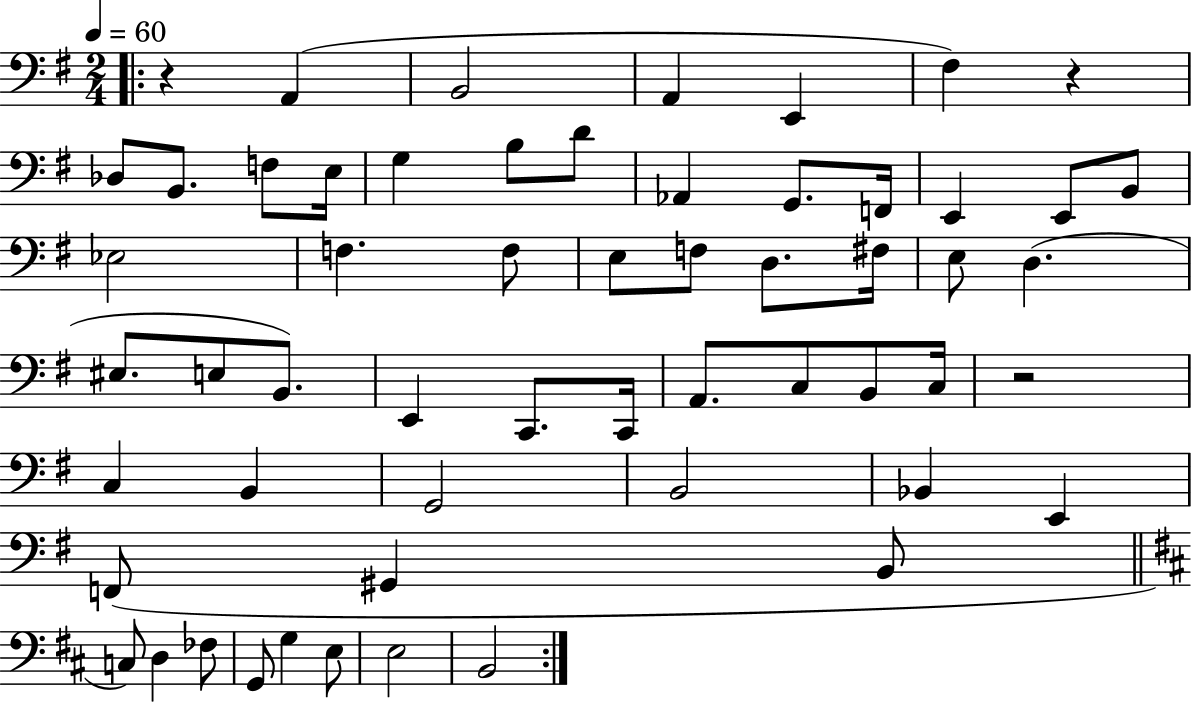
R/q A2/q B2/h A2/q E2/q F#3/q R/q Db3/e B2/e. F3/e E3/s G3/q B3/e D4/e Ab2/q G2/e. F2/s E2/q E2/e B2/e Eb3/h F3/q. F3/e E3/e F3/e D3/e. F#3/s E3/e D3/q. E#3/e. E3/e B2/e. E2/q C2/e. C2/s A2/e. C3/e B2/e C3/s R/h C3/q B2/q G2/h B2/h Bb2/q E2/q F2/e G#2/q B2/e C3/e D3/q Fb3/e G2/e G3/q E3/e E3/h B2/h